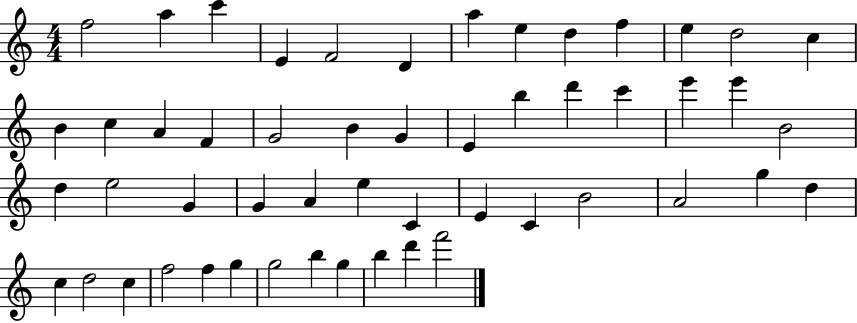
X:1
T:
M:4/4
L:1/8
K:C
f4 a2 c'2 | E2 F4 D2 | a2 e2 d2 f2 | e2 d4 c2 |
B2 c2 A2 F2 | G4 B2 G2 | E2 b2 d'2 c'2 | e'2 e'2 B4 |
d2 e4 G2 | G2 A2 e2 C2 | E2 C2 B4 | A4 g2 d2 |
c2 d4 c2 | f4 f2 g2 | g4 b2 g2 | b2 d'2 f'4 |]